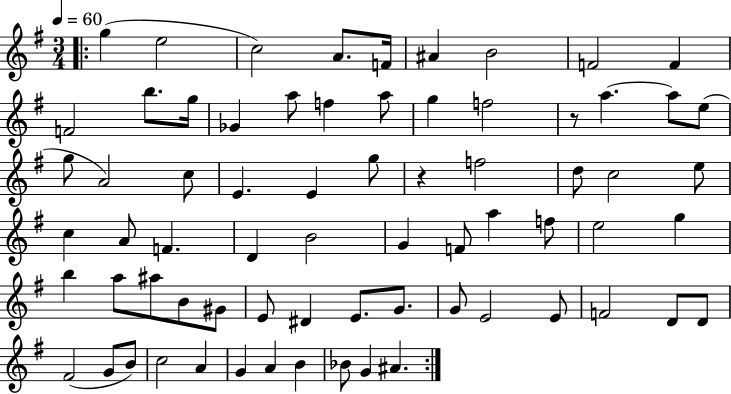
X:1
T:
M:3/4
L:1/8
Q:1/4=60
K:G
|: (g2 e4 | c4) A3/2 =F/2 | ^A2 B4 | =F4 =F2 |
=F4 b3/2 g/2 | _G2 a =f2 a | g2 =f4 | z a3- a (e |
g A4) c | E3 E2 g | z2 =f4 | d c4 e |
c2 A =F3 | D2 B4 | G2 =F a2 =f | e4 g2 |
b2 a ^a B ^G | E ^D2 E3/2 G3/2 | G E4 E | =F4 D D |
(F4 G B) | c4 A2 | G2 A2 B2 | _B G2 ^A3 :|